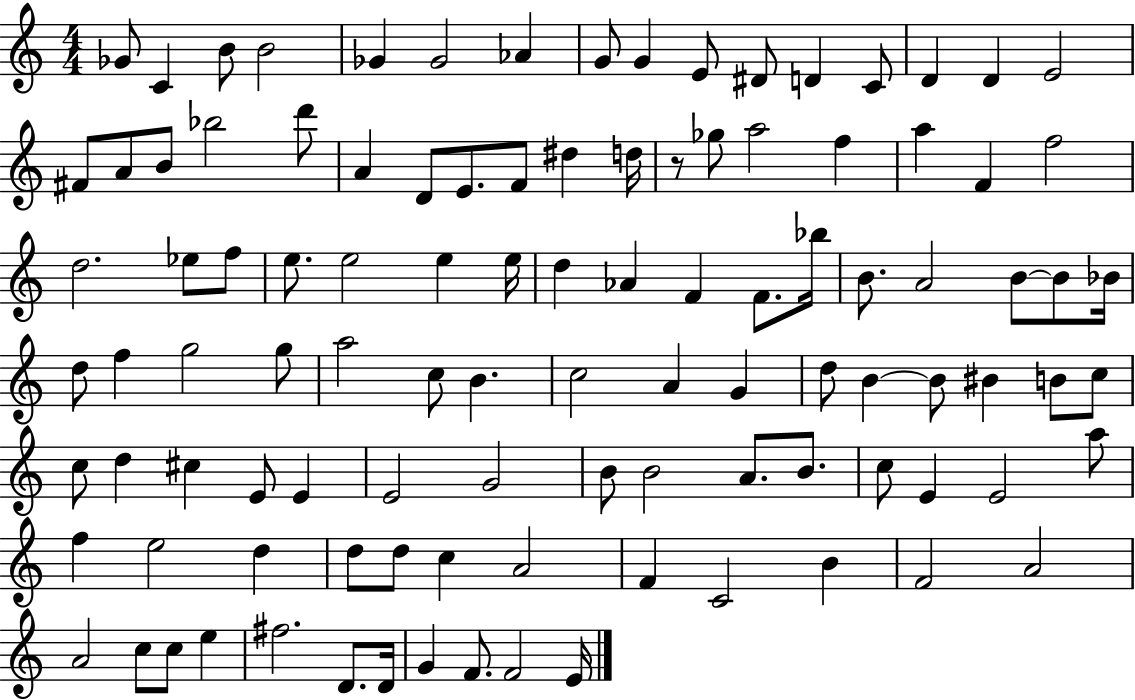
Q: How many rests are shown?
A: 1